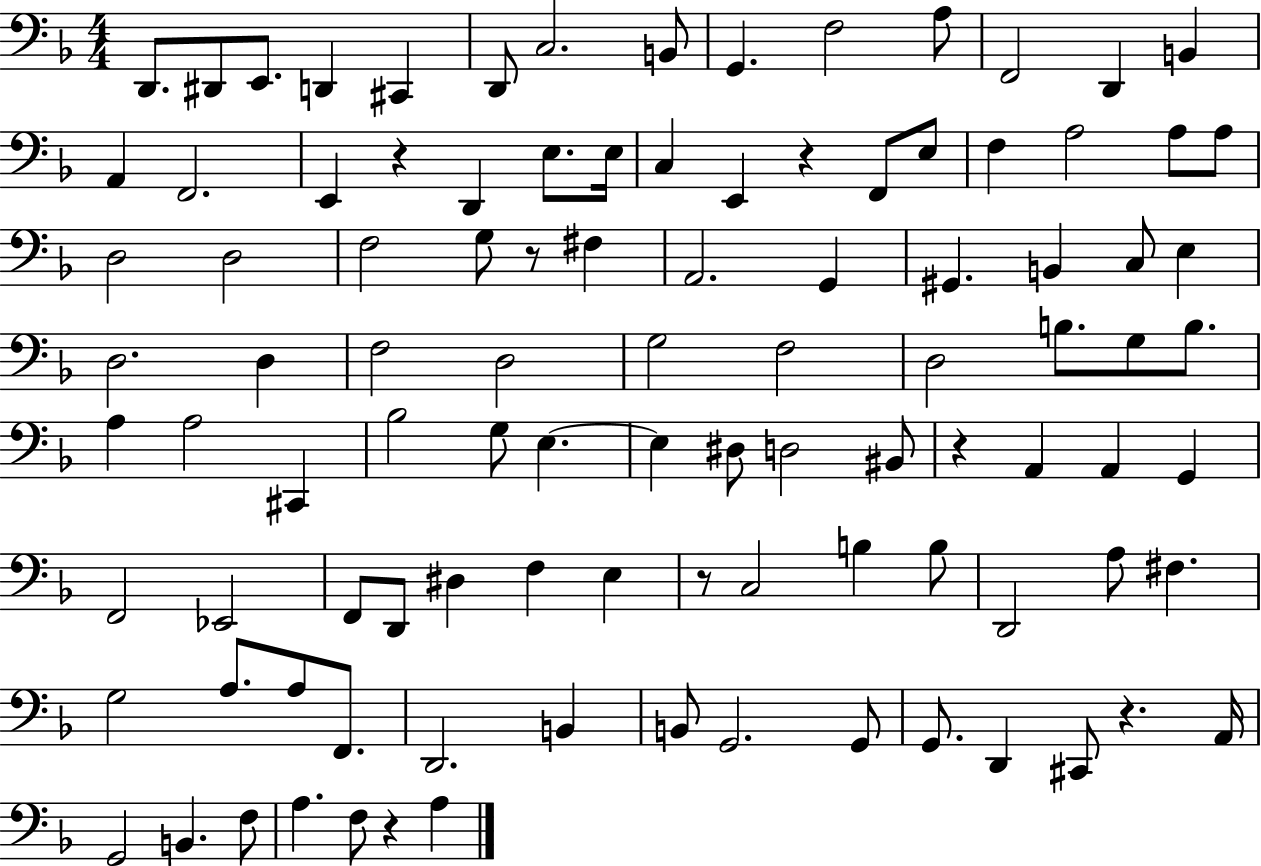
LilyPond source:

{
  \clef bass
  \numericTimeSignature
  \time 4/4
  \key f \major
  d,8. dis,8 e,8. d,4 cis,4 | d,8 c2. b,8 | g,4. f2 a8 | f,2 d,4 b,4 | \break a,4 f,2. | e,4 r4 d,4 e8. e16 | c4 e,4 r4 f,8 e8 | f4 a2 a8 a8 | \break d2 d2 | f2 g8 r8 fis4 | a,2. g,4 | gis,4. b,4 c8 e4 | \break d2. d4 | f2 d2 | g2 f2 | d2 b8. g8 b8. | \break a4 a2 cis,4 | bes2 g8 e4.~ | e4 dis8 d2 bis,8 | r4 a,4 a,4 g,4 | \break f,2 ees,2 | f,8 d,8 dis4 f4 e4 | r8 c2 b4 b8 | d,2 a8 fis4. | \break g2 a8. a8 f,8. | d,2. b,4 | b,8 g,2. g,8 | g,8. d,4 cis,8 r4. a,16 | \break g,2 b,4. f8 | a4. f8 r4 a4 | \bar "|."
}